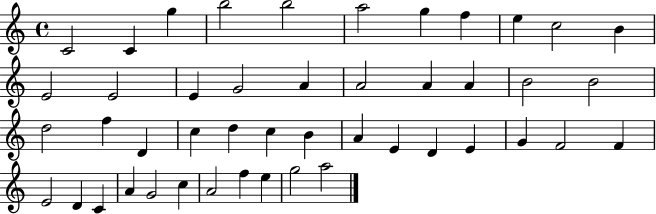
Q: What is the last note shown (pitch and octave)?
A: A5